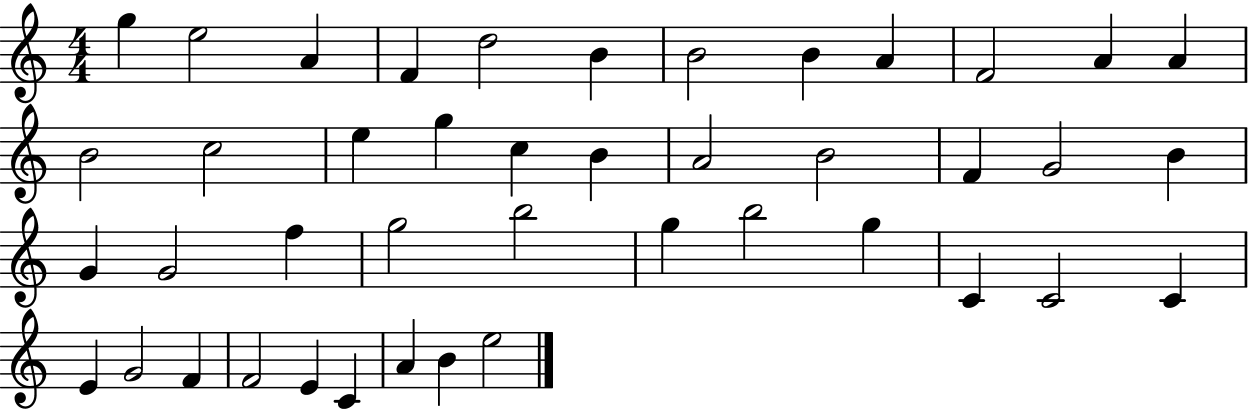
G5/q E5/h A4/q F4/q D5/h B4/q B4/h B4/q A4/q F4/h A4/q A4/q B4/h C5/h E5/q G5/q C5/q B4/q A4/h B4/h F4/q G4/h B4/q G4/q G4/h F5/q G5/h B5/h G5/q B5/h G5/q C4/q C4/h C4/q E4/q G4/h F4/q F4/h E4/q C4/q A4/q B4/q E5/h